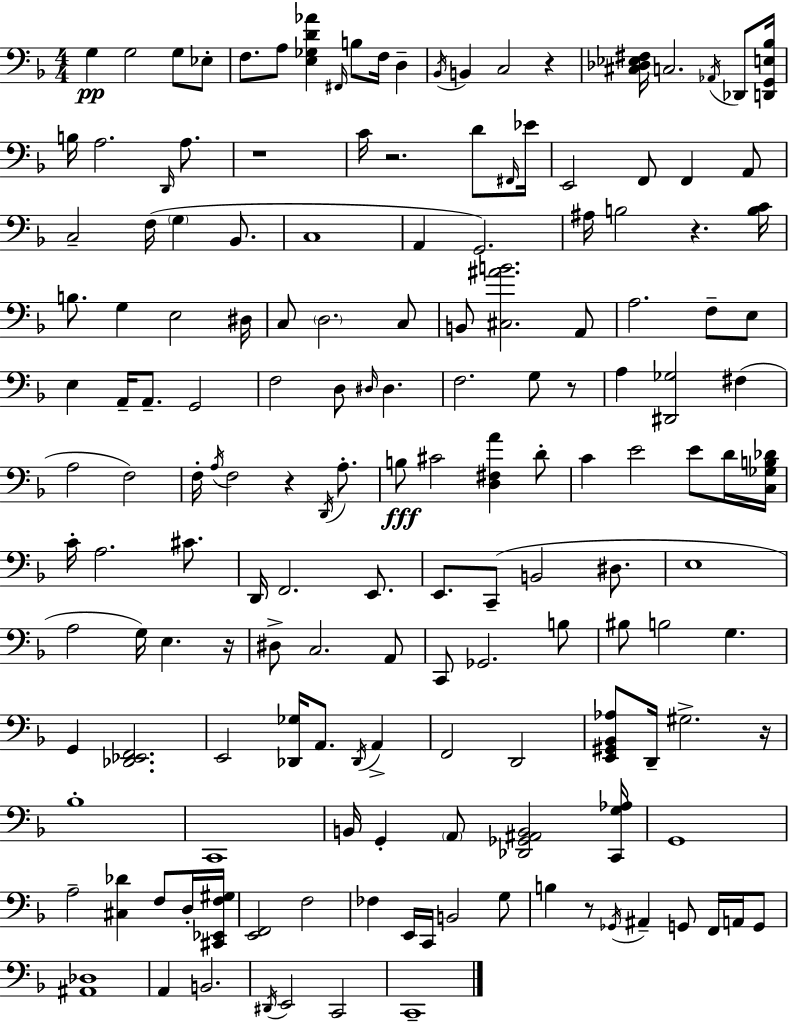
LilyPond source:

{
  \clef bass
  \numericTimeSignature
  \time 4/4
  \key f \major
  g4\pp g2 g8 ees8-. | f8. a8 <e ges d' aes'>4 \grace { fis,16 } b8 f16 d4-- | \acciaccatura { bes,16 } b,4 c2 r4 | <cis des ees fis>16 c2. \acciaccatura { aes,16 } des,8 <d, g, e bes>16 | \break b16 a2. \grace { d,16 } a8. | r1 | c'16 r2. d'8 \grace { fis,16 } ees'16 | e,2 f,8 f,4 a,8 | \break c2-- f16( \parenthesize g4 bes,8. | c1 | a,4 g,2.) | ais16 b2 r4. <b c'>16 | \break b8. g4 e2 dis16 | c8 \parenthesize d2. c8 | b,8 <cis ais' b'>2. a,8 | a2. f8-- e8 | \break e4 a,16-- a,8.-- g,2 | f2 d8 \grace { dis16 } dis4. | f2. g8 r8 | a4 <dis, ges>2 fis4( | \break a2 f2) | f16-. \acciaccatura { a16 } f2 r4 \acciaccatura { d,16 } a8.-. | b8\fff cis'2 <d fis a'>4 d'8-. | c'4 e'2 e'8 d'16 <c ges b des'>16 | \break c'16-. a2. cis'8. | d,16 f,2. e,8. | e,8. c,8--( b,2 dis8. | e1 | \break a2 g16) e4. r16 | dis8-> c2. a,8 | c,8 ges,2. b8 | bis8 b2 g4. | \break g,4 <des, ees, f,>2. | e,2 <des, ges>16 a,8. \acciaccatura { des,16 } a,4-> | f,2 d,2 | <e, gis, bes, aes>8 d,16-- gis2.-> r16 | \break bes1-. | c,1 | b,16 g,4-. \parenthesize a,8 <des, ges, ais, b,>2 <c, g aes>16 | g,1 | \break a2-- <cis des'>4 f8 d16-. <cis, ees, f gis>16 | <e, f,>2 f2 | fes4 e,16 c,16 b,2 g8 | b4 r8 \acciaccatura { ges,16 } ais,4-- g,8 f,16 a,16 g,8 | \break <ais, des>1 | a,4 b,2. | \acciaccatura { dis,16 } e,2 c,2 | c,1-- | \break \bar "|."
}